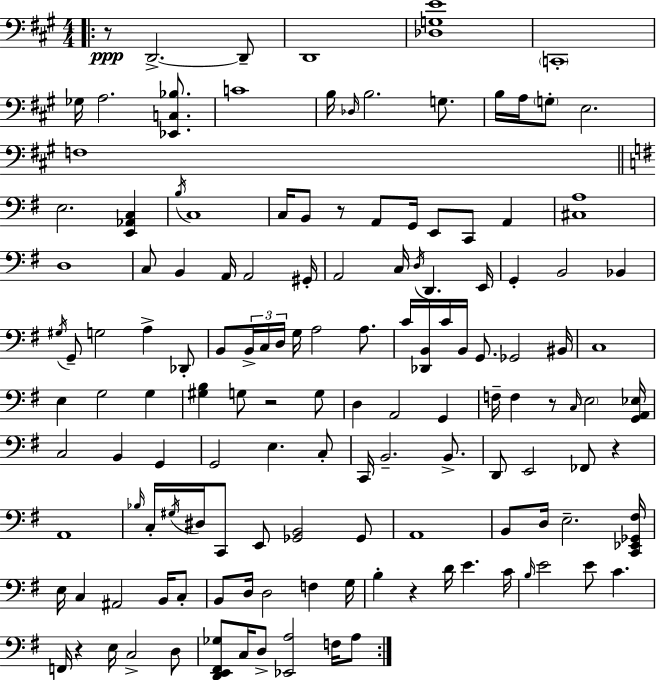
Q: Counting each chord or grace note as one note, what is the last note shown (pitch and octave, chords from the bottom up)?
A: A3